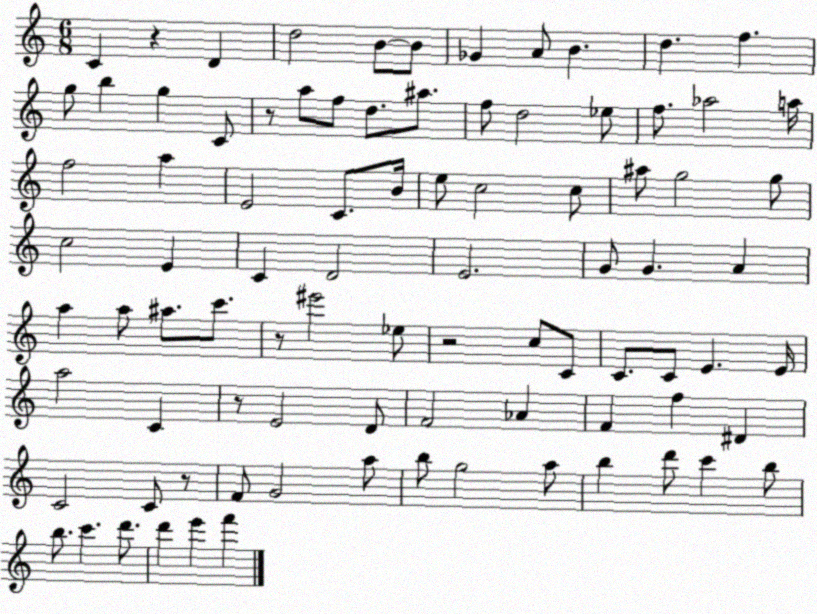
X:1
T:
M:6/8
L:1/8
K:C
C2 z2 D2 | d4 B- B | _G2 A B3 | d3 f3 |
g b2 g2 C | z a f d3/2 ^a3/2 | f d4 _e | f3/2 _a4 =a/2 |
f4 a2 | E4 C3/2 B/2 | e c4 c | ^a g4 g |
c4 E2 | C2 D4 | E6 | G G3 A2 |
a2 a ^a3/2 c'3/2 | z ^e'4 _e | z4 c C | C3/2 C E3 E/2 |
a4 C2 | z E4 D | F4 _A2 | F2 f2 ^D2 |
C4 C z | F G4 a | b g4 a | b2 d' c'2 b |
b3/2 c'3 d'3/2 | d'2 e'2 f'2 |]